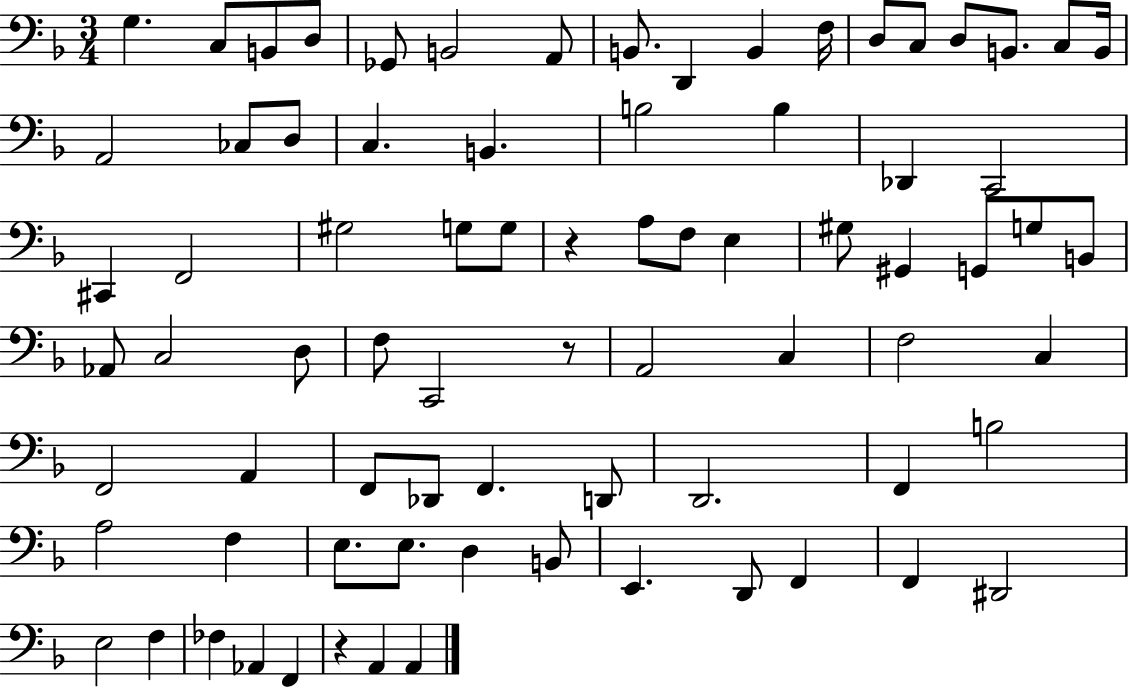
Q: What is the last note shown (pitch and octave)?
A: A2